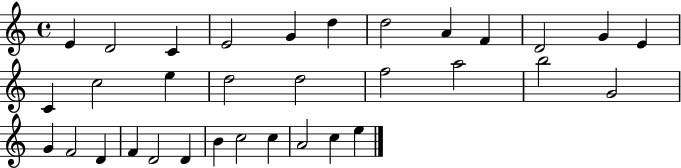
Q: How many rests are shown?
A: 0